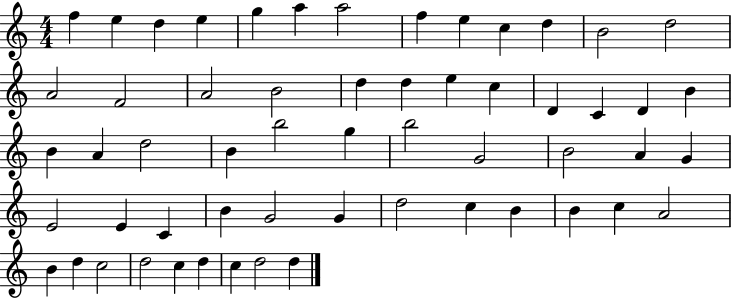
{
  \clef treble
  \numericTimeSignature
  \time 4/4
  \key c \major
  f''4 e''4 d''4 e''4 | g''4 a''4 a''2 | f''4 e''4 c''4 d''4 | b'2 d''2 | \break a'2 f'2 | a'2 b'2 | d''4 d''4 e''4 c''4 | d'4 c'4 d'4 b'4 | \break b'4 a'4 d''2 | b'4 b''2 g''4 | b''2 g'2 | b'2 a'4 g'4 | \break e'2 e'4 c'4 | b'4 g'2 g'4 | d''2 c''4 b'4 | b'4 c''4 a'2 | \break b'4 d''4 c''2 | d''2 c''4 d''4 | c''4 d''2 d''4 | \bar "|."
}